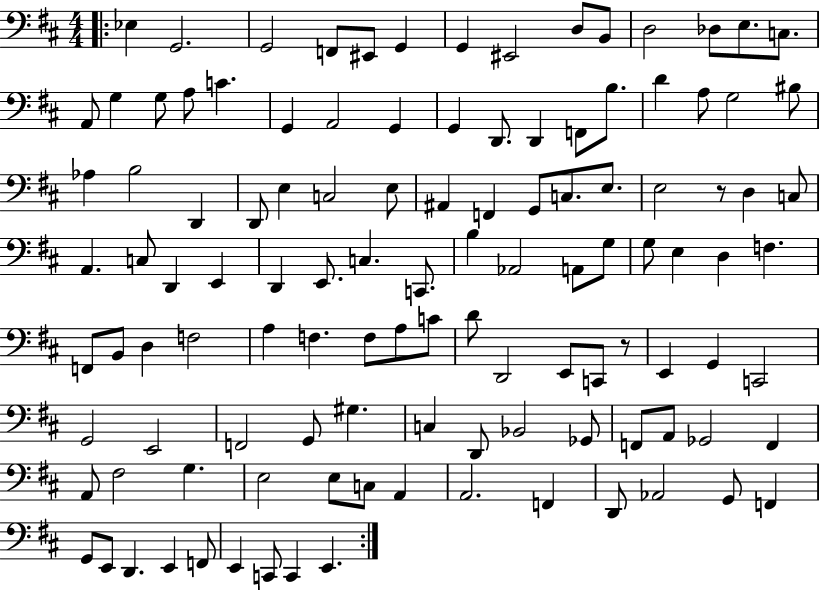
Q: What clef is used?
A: bass